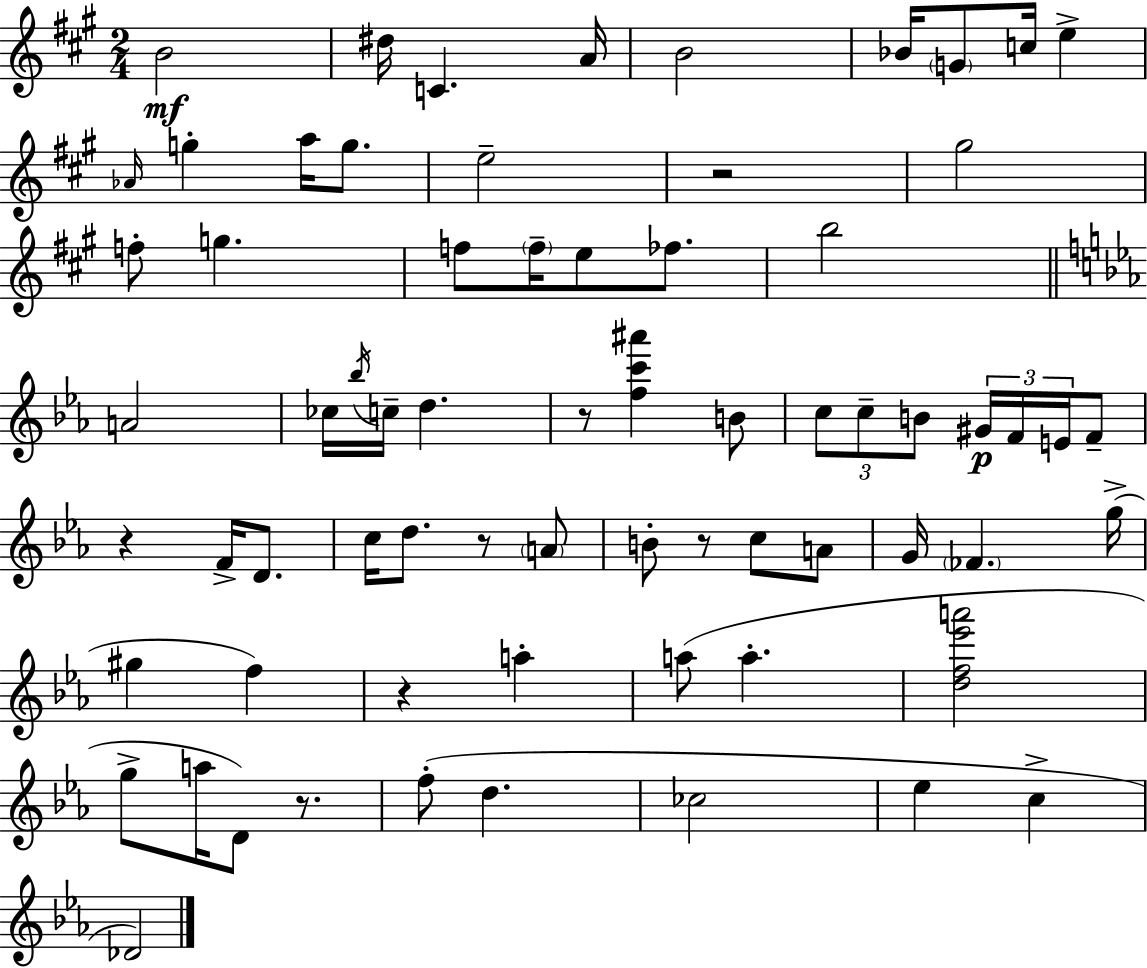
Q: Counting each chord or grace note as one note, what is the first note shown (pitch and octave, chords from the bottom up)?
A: B4